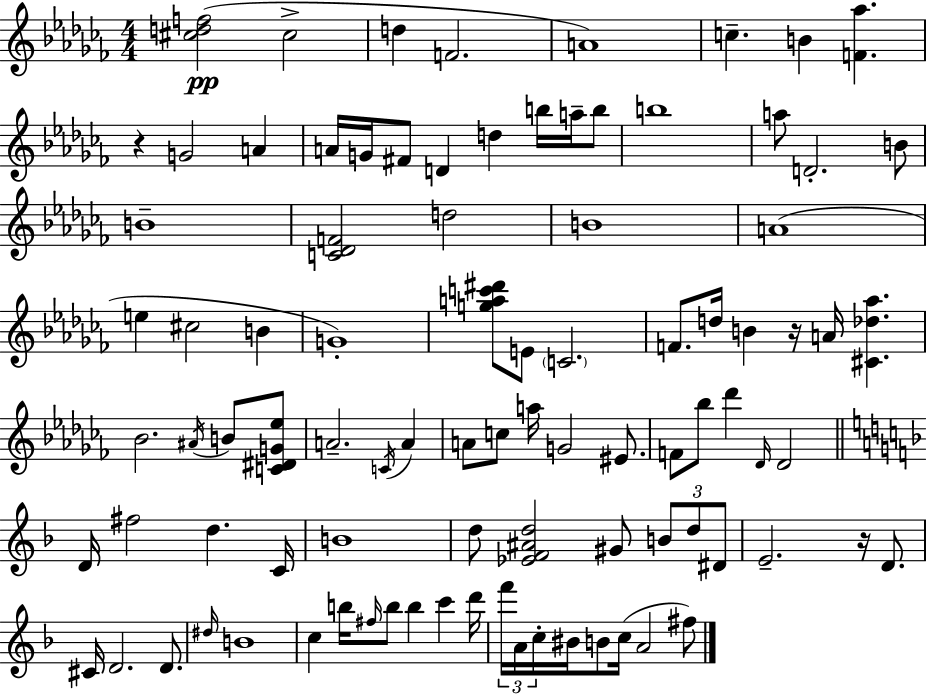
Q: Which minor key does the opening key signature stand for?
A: Ab minor